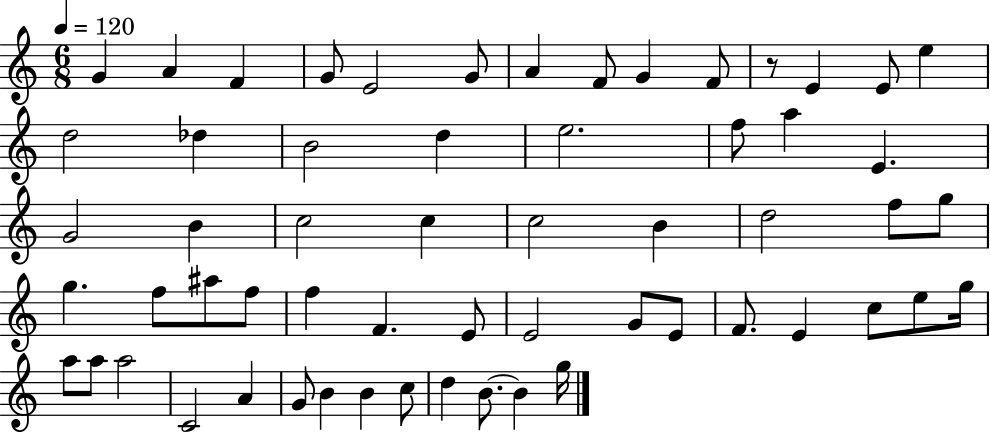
{
  \clef treble
  \numericTimeSignature
  \time 6/8
  \key c \major
  \tempo 4 = 120
  g'4 a'4 f'4 | g'8 e'2 g'8 | a'4 f'8 g'4 f'8 | r8 e'4 e'8 e''4 | \break d''2 des''4 | b'2 d''4 | e''2. | f''8 a''4 e'4. | \break g'2 b'4 | c''2 c''4 | c''2 b'4 | d''2 f''8 g''8 | \break g''4. f''8 ais''8 f''8 | f''4 f'4. e'8 | e'2 g'8 e'8 | f'8. e'4 c''8 e''8 g''16 | \break a''8 a''8 a''2 | c'2 a'4 | g'8 b'4 b'4 c''8 | d''4 b'8.~ b'4 g''16 | \break \bar "|."
}